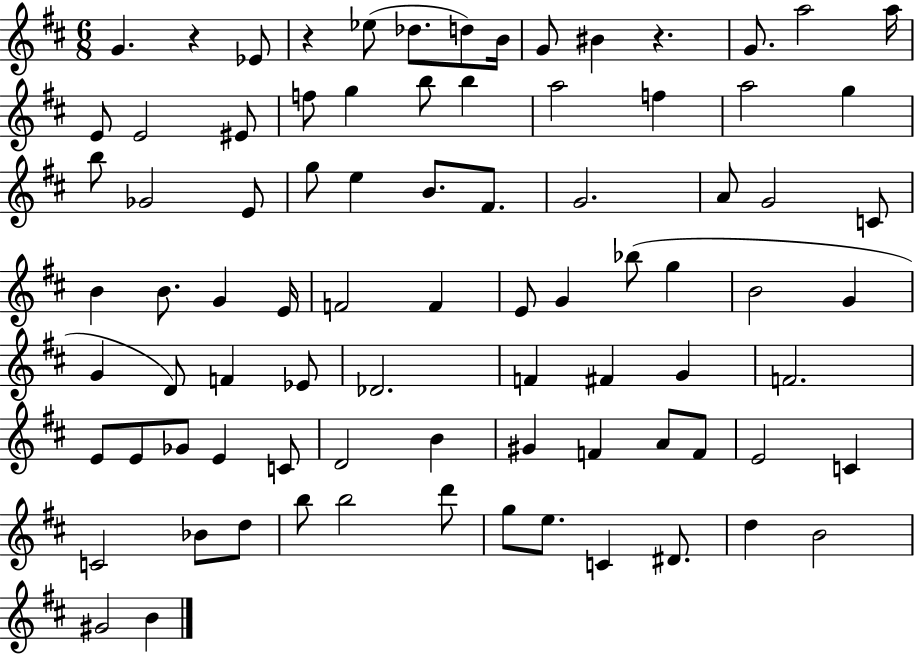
X:1
T:
M:6/8
L:1/8
K:D
G3 z2 _E | z2 (_e _d3/2 =d) B/2 | G ^B2 z3 | G3/2 a4 a/2 |
E E4 ^E | =f g2 b b2 | a4 =f2 | a4 g2 |
b _G4 E | g e2 B3/2 F3/2 | G6 | A G4 =C |
B2 B3/2 G2 E/2 | =F4 =F2 | E G2 (_b g2 | B4 G2 |
G2 D) =F2 _E | _D6 | =F2 ^F2 G2 | =F6 |
E E _G E2 =C | D4 B2 | ^G2 =F2 A =F | E4 =C2 |
=C4 _B d | b b4 d' | g e3/2 =C2 ^D3/2 | d2 B4 |
^G4 B2 |]